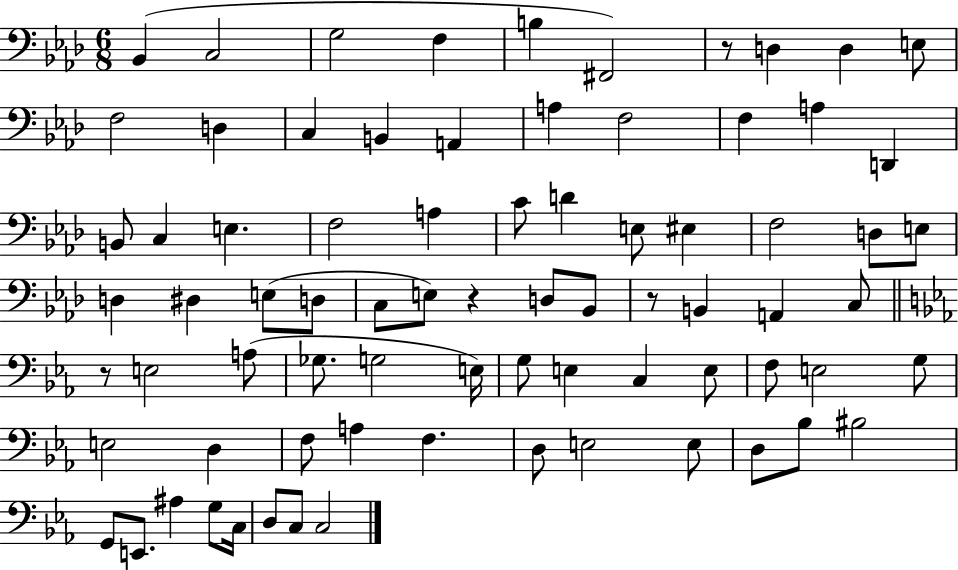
Bb2/q C3/h G3/h F3/q B3/q F#2/h R/e D3/q D3/q E3/e F3/h D3/q C3/q B2/q A2/q A3/q F3/h F3/q A3/q D2/q B2/e C3/q E3/q. F3/h A3/q C4/e D4/q E3/e E#3/q F3/h D3/e E3/e D3/q D#3/q E3/e D3/e C3/e E3/e R/q D3/e Bb2/e R/e B2/q A2/q C3/e R/e E3/h A3/e Gb3/e. G3/h E3/s G3/e E3/q C3/q E3/e F3/e E3/h G3/e E3/h D3/q F3/e A3/q F3/q. D3/e E3/h E3/e D3/e Bb3/e B#3/h G2/e E2/e. A#3/q G3/e C3/s D3/e C3/e C3/h